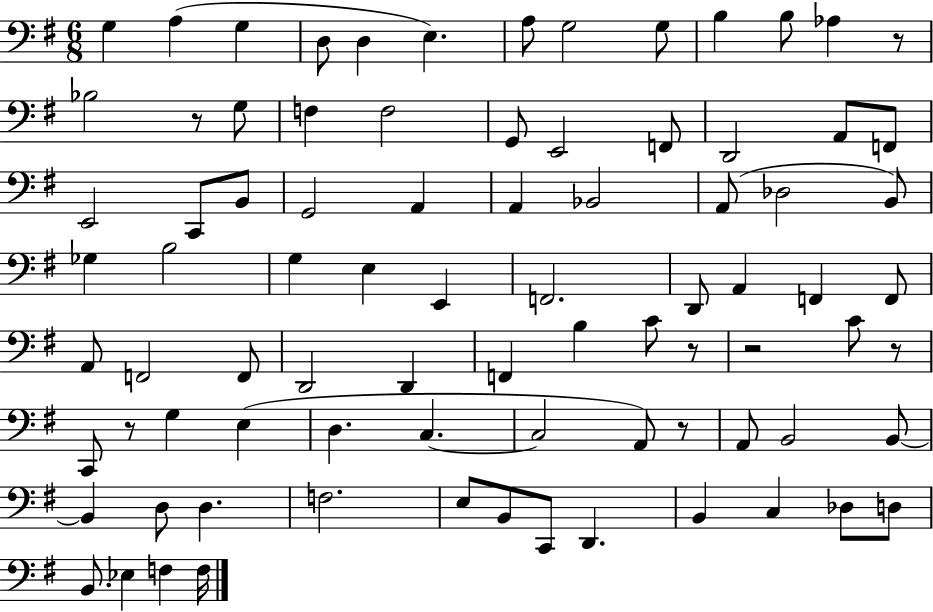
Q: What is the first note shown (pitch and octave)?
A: G3